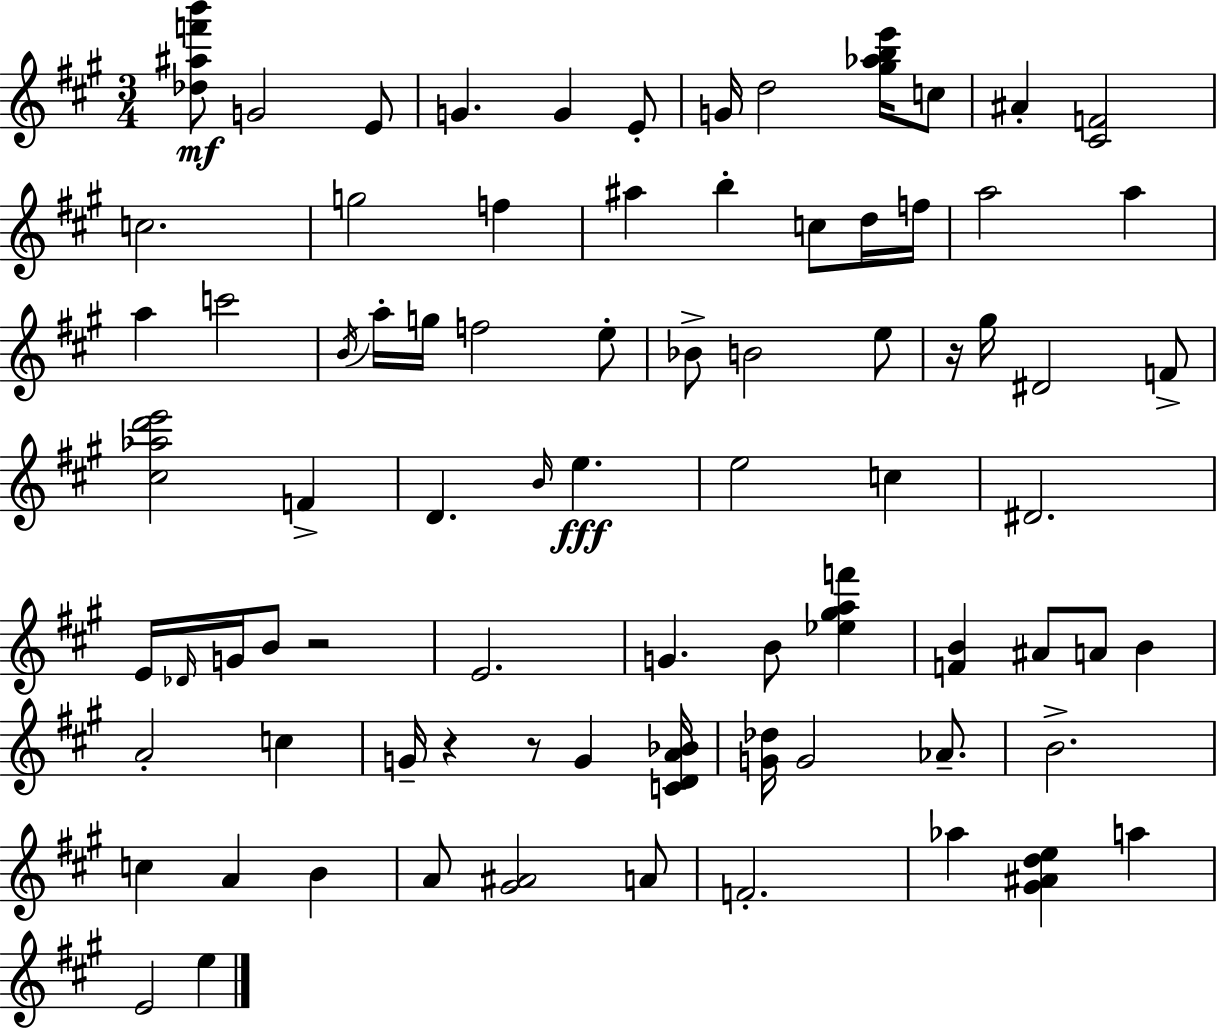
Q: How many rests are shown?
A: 4